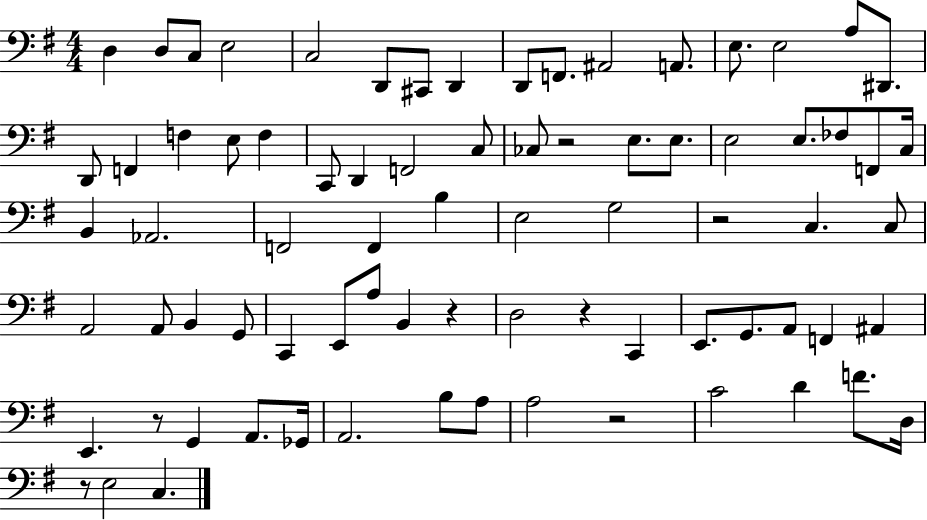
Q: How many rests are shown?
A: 7